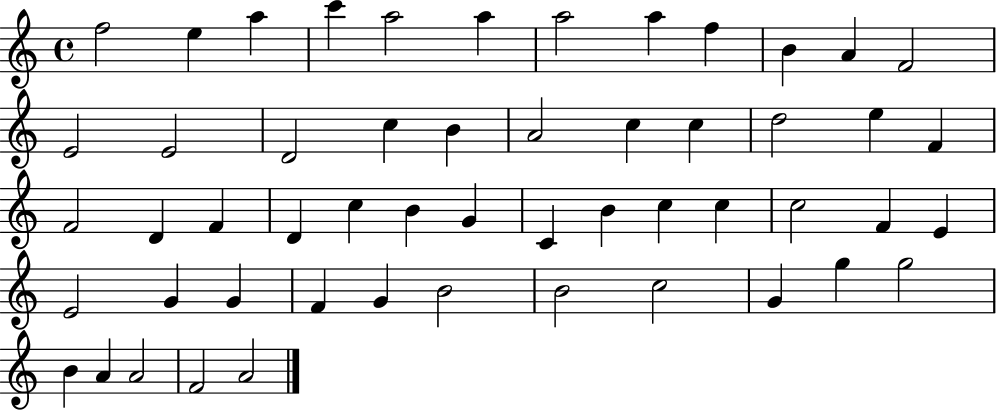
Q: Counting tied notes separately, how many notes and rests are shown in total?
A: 53